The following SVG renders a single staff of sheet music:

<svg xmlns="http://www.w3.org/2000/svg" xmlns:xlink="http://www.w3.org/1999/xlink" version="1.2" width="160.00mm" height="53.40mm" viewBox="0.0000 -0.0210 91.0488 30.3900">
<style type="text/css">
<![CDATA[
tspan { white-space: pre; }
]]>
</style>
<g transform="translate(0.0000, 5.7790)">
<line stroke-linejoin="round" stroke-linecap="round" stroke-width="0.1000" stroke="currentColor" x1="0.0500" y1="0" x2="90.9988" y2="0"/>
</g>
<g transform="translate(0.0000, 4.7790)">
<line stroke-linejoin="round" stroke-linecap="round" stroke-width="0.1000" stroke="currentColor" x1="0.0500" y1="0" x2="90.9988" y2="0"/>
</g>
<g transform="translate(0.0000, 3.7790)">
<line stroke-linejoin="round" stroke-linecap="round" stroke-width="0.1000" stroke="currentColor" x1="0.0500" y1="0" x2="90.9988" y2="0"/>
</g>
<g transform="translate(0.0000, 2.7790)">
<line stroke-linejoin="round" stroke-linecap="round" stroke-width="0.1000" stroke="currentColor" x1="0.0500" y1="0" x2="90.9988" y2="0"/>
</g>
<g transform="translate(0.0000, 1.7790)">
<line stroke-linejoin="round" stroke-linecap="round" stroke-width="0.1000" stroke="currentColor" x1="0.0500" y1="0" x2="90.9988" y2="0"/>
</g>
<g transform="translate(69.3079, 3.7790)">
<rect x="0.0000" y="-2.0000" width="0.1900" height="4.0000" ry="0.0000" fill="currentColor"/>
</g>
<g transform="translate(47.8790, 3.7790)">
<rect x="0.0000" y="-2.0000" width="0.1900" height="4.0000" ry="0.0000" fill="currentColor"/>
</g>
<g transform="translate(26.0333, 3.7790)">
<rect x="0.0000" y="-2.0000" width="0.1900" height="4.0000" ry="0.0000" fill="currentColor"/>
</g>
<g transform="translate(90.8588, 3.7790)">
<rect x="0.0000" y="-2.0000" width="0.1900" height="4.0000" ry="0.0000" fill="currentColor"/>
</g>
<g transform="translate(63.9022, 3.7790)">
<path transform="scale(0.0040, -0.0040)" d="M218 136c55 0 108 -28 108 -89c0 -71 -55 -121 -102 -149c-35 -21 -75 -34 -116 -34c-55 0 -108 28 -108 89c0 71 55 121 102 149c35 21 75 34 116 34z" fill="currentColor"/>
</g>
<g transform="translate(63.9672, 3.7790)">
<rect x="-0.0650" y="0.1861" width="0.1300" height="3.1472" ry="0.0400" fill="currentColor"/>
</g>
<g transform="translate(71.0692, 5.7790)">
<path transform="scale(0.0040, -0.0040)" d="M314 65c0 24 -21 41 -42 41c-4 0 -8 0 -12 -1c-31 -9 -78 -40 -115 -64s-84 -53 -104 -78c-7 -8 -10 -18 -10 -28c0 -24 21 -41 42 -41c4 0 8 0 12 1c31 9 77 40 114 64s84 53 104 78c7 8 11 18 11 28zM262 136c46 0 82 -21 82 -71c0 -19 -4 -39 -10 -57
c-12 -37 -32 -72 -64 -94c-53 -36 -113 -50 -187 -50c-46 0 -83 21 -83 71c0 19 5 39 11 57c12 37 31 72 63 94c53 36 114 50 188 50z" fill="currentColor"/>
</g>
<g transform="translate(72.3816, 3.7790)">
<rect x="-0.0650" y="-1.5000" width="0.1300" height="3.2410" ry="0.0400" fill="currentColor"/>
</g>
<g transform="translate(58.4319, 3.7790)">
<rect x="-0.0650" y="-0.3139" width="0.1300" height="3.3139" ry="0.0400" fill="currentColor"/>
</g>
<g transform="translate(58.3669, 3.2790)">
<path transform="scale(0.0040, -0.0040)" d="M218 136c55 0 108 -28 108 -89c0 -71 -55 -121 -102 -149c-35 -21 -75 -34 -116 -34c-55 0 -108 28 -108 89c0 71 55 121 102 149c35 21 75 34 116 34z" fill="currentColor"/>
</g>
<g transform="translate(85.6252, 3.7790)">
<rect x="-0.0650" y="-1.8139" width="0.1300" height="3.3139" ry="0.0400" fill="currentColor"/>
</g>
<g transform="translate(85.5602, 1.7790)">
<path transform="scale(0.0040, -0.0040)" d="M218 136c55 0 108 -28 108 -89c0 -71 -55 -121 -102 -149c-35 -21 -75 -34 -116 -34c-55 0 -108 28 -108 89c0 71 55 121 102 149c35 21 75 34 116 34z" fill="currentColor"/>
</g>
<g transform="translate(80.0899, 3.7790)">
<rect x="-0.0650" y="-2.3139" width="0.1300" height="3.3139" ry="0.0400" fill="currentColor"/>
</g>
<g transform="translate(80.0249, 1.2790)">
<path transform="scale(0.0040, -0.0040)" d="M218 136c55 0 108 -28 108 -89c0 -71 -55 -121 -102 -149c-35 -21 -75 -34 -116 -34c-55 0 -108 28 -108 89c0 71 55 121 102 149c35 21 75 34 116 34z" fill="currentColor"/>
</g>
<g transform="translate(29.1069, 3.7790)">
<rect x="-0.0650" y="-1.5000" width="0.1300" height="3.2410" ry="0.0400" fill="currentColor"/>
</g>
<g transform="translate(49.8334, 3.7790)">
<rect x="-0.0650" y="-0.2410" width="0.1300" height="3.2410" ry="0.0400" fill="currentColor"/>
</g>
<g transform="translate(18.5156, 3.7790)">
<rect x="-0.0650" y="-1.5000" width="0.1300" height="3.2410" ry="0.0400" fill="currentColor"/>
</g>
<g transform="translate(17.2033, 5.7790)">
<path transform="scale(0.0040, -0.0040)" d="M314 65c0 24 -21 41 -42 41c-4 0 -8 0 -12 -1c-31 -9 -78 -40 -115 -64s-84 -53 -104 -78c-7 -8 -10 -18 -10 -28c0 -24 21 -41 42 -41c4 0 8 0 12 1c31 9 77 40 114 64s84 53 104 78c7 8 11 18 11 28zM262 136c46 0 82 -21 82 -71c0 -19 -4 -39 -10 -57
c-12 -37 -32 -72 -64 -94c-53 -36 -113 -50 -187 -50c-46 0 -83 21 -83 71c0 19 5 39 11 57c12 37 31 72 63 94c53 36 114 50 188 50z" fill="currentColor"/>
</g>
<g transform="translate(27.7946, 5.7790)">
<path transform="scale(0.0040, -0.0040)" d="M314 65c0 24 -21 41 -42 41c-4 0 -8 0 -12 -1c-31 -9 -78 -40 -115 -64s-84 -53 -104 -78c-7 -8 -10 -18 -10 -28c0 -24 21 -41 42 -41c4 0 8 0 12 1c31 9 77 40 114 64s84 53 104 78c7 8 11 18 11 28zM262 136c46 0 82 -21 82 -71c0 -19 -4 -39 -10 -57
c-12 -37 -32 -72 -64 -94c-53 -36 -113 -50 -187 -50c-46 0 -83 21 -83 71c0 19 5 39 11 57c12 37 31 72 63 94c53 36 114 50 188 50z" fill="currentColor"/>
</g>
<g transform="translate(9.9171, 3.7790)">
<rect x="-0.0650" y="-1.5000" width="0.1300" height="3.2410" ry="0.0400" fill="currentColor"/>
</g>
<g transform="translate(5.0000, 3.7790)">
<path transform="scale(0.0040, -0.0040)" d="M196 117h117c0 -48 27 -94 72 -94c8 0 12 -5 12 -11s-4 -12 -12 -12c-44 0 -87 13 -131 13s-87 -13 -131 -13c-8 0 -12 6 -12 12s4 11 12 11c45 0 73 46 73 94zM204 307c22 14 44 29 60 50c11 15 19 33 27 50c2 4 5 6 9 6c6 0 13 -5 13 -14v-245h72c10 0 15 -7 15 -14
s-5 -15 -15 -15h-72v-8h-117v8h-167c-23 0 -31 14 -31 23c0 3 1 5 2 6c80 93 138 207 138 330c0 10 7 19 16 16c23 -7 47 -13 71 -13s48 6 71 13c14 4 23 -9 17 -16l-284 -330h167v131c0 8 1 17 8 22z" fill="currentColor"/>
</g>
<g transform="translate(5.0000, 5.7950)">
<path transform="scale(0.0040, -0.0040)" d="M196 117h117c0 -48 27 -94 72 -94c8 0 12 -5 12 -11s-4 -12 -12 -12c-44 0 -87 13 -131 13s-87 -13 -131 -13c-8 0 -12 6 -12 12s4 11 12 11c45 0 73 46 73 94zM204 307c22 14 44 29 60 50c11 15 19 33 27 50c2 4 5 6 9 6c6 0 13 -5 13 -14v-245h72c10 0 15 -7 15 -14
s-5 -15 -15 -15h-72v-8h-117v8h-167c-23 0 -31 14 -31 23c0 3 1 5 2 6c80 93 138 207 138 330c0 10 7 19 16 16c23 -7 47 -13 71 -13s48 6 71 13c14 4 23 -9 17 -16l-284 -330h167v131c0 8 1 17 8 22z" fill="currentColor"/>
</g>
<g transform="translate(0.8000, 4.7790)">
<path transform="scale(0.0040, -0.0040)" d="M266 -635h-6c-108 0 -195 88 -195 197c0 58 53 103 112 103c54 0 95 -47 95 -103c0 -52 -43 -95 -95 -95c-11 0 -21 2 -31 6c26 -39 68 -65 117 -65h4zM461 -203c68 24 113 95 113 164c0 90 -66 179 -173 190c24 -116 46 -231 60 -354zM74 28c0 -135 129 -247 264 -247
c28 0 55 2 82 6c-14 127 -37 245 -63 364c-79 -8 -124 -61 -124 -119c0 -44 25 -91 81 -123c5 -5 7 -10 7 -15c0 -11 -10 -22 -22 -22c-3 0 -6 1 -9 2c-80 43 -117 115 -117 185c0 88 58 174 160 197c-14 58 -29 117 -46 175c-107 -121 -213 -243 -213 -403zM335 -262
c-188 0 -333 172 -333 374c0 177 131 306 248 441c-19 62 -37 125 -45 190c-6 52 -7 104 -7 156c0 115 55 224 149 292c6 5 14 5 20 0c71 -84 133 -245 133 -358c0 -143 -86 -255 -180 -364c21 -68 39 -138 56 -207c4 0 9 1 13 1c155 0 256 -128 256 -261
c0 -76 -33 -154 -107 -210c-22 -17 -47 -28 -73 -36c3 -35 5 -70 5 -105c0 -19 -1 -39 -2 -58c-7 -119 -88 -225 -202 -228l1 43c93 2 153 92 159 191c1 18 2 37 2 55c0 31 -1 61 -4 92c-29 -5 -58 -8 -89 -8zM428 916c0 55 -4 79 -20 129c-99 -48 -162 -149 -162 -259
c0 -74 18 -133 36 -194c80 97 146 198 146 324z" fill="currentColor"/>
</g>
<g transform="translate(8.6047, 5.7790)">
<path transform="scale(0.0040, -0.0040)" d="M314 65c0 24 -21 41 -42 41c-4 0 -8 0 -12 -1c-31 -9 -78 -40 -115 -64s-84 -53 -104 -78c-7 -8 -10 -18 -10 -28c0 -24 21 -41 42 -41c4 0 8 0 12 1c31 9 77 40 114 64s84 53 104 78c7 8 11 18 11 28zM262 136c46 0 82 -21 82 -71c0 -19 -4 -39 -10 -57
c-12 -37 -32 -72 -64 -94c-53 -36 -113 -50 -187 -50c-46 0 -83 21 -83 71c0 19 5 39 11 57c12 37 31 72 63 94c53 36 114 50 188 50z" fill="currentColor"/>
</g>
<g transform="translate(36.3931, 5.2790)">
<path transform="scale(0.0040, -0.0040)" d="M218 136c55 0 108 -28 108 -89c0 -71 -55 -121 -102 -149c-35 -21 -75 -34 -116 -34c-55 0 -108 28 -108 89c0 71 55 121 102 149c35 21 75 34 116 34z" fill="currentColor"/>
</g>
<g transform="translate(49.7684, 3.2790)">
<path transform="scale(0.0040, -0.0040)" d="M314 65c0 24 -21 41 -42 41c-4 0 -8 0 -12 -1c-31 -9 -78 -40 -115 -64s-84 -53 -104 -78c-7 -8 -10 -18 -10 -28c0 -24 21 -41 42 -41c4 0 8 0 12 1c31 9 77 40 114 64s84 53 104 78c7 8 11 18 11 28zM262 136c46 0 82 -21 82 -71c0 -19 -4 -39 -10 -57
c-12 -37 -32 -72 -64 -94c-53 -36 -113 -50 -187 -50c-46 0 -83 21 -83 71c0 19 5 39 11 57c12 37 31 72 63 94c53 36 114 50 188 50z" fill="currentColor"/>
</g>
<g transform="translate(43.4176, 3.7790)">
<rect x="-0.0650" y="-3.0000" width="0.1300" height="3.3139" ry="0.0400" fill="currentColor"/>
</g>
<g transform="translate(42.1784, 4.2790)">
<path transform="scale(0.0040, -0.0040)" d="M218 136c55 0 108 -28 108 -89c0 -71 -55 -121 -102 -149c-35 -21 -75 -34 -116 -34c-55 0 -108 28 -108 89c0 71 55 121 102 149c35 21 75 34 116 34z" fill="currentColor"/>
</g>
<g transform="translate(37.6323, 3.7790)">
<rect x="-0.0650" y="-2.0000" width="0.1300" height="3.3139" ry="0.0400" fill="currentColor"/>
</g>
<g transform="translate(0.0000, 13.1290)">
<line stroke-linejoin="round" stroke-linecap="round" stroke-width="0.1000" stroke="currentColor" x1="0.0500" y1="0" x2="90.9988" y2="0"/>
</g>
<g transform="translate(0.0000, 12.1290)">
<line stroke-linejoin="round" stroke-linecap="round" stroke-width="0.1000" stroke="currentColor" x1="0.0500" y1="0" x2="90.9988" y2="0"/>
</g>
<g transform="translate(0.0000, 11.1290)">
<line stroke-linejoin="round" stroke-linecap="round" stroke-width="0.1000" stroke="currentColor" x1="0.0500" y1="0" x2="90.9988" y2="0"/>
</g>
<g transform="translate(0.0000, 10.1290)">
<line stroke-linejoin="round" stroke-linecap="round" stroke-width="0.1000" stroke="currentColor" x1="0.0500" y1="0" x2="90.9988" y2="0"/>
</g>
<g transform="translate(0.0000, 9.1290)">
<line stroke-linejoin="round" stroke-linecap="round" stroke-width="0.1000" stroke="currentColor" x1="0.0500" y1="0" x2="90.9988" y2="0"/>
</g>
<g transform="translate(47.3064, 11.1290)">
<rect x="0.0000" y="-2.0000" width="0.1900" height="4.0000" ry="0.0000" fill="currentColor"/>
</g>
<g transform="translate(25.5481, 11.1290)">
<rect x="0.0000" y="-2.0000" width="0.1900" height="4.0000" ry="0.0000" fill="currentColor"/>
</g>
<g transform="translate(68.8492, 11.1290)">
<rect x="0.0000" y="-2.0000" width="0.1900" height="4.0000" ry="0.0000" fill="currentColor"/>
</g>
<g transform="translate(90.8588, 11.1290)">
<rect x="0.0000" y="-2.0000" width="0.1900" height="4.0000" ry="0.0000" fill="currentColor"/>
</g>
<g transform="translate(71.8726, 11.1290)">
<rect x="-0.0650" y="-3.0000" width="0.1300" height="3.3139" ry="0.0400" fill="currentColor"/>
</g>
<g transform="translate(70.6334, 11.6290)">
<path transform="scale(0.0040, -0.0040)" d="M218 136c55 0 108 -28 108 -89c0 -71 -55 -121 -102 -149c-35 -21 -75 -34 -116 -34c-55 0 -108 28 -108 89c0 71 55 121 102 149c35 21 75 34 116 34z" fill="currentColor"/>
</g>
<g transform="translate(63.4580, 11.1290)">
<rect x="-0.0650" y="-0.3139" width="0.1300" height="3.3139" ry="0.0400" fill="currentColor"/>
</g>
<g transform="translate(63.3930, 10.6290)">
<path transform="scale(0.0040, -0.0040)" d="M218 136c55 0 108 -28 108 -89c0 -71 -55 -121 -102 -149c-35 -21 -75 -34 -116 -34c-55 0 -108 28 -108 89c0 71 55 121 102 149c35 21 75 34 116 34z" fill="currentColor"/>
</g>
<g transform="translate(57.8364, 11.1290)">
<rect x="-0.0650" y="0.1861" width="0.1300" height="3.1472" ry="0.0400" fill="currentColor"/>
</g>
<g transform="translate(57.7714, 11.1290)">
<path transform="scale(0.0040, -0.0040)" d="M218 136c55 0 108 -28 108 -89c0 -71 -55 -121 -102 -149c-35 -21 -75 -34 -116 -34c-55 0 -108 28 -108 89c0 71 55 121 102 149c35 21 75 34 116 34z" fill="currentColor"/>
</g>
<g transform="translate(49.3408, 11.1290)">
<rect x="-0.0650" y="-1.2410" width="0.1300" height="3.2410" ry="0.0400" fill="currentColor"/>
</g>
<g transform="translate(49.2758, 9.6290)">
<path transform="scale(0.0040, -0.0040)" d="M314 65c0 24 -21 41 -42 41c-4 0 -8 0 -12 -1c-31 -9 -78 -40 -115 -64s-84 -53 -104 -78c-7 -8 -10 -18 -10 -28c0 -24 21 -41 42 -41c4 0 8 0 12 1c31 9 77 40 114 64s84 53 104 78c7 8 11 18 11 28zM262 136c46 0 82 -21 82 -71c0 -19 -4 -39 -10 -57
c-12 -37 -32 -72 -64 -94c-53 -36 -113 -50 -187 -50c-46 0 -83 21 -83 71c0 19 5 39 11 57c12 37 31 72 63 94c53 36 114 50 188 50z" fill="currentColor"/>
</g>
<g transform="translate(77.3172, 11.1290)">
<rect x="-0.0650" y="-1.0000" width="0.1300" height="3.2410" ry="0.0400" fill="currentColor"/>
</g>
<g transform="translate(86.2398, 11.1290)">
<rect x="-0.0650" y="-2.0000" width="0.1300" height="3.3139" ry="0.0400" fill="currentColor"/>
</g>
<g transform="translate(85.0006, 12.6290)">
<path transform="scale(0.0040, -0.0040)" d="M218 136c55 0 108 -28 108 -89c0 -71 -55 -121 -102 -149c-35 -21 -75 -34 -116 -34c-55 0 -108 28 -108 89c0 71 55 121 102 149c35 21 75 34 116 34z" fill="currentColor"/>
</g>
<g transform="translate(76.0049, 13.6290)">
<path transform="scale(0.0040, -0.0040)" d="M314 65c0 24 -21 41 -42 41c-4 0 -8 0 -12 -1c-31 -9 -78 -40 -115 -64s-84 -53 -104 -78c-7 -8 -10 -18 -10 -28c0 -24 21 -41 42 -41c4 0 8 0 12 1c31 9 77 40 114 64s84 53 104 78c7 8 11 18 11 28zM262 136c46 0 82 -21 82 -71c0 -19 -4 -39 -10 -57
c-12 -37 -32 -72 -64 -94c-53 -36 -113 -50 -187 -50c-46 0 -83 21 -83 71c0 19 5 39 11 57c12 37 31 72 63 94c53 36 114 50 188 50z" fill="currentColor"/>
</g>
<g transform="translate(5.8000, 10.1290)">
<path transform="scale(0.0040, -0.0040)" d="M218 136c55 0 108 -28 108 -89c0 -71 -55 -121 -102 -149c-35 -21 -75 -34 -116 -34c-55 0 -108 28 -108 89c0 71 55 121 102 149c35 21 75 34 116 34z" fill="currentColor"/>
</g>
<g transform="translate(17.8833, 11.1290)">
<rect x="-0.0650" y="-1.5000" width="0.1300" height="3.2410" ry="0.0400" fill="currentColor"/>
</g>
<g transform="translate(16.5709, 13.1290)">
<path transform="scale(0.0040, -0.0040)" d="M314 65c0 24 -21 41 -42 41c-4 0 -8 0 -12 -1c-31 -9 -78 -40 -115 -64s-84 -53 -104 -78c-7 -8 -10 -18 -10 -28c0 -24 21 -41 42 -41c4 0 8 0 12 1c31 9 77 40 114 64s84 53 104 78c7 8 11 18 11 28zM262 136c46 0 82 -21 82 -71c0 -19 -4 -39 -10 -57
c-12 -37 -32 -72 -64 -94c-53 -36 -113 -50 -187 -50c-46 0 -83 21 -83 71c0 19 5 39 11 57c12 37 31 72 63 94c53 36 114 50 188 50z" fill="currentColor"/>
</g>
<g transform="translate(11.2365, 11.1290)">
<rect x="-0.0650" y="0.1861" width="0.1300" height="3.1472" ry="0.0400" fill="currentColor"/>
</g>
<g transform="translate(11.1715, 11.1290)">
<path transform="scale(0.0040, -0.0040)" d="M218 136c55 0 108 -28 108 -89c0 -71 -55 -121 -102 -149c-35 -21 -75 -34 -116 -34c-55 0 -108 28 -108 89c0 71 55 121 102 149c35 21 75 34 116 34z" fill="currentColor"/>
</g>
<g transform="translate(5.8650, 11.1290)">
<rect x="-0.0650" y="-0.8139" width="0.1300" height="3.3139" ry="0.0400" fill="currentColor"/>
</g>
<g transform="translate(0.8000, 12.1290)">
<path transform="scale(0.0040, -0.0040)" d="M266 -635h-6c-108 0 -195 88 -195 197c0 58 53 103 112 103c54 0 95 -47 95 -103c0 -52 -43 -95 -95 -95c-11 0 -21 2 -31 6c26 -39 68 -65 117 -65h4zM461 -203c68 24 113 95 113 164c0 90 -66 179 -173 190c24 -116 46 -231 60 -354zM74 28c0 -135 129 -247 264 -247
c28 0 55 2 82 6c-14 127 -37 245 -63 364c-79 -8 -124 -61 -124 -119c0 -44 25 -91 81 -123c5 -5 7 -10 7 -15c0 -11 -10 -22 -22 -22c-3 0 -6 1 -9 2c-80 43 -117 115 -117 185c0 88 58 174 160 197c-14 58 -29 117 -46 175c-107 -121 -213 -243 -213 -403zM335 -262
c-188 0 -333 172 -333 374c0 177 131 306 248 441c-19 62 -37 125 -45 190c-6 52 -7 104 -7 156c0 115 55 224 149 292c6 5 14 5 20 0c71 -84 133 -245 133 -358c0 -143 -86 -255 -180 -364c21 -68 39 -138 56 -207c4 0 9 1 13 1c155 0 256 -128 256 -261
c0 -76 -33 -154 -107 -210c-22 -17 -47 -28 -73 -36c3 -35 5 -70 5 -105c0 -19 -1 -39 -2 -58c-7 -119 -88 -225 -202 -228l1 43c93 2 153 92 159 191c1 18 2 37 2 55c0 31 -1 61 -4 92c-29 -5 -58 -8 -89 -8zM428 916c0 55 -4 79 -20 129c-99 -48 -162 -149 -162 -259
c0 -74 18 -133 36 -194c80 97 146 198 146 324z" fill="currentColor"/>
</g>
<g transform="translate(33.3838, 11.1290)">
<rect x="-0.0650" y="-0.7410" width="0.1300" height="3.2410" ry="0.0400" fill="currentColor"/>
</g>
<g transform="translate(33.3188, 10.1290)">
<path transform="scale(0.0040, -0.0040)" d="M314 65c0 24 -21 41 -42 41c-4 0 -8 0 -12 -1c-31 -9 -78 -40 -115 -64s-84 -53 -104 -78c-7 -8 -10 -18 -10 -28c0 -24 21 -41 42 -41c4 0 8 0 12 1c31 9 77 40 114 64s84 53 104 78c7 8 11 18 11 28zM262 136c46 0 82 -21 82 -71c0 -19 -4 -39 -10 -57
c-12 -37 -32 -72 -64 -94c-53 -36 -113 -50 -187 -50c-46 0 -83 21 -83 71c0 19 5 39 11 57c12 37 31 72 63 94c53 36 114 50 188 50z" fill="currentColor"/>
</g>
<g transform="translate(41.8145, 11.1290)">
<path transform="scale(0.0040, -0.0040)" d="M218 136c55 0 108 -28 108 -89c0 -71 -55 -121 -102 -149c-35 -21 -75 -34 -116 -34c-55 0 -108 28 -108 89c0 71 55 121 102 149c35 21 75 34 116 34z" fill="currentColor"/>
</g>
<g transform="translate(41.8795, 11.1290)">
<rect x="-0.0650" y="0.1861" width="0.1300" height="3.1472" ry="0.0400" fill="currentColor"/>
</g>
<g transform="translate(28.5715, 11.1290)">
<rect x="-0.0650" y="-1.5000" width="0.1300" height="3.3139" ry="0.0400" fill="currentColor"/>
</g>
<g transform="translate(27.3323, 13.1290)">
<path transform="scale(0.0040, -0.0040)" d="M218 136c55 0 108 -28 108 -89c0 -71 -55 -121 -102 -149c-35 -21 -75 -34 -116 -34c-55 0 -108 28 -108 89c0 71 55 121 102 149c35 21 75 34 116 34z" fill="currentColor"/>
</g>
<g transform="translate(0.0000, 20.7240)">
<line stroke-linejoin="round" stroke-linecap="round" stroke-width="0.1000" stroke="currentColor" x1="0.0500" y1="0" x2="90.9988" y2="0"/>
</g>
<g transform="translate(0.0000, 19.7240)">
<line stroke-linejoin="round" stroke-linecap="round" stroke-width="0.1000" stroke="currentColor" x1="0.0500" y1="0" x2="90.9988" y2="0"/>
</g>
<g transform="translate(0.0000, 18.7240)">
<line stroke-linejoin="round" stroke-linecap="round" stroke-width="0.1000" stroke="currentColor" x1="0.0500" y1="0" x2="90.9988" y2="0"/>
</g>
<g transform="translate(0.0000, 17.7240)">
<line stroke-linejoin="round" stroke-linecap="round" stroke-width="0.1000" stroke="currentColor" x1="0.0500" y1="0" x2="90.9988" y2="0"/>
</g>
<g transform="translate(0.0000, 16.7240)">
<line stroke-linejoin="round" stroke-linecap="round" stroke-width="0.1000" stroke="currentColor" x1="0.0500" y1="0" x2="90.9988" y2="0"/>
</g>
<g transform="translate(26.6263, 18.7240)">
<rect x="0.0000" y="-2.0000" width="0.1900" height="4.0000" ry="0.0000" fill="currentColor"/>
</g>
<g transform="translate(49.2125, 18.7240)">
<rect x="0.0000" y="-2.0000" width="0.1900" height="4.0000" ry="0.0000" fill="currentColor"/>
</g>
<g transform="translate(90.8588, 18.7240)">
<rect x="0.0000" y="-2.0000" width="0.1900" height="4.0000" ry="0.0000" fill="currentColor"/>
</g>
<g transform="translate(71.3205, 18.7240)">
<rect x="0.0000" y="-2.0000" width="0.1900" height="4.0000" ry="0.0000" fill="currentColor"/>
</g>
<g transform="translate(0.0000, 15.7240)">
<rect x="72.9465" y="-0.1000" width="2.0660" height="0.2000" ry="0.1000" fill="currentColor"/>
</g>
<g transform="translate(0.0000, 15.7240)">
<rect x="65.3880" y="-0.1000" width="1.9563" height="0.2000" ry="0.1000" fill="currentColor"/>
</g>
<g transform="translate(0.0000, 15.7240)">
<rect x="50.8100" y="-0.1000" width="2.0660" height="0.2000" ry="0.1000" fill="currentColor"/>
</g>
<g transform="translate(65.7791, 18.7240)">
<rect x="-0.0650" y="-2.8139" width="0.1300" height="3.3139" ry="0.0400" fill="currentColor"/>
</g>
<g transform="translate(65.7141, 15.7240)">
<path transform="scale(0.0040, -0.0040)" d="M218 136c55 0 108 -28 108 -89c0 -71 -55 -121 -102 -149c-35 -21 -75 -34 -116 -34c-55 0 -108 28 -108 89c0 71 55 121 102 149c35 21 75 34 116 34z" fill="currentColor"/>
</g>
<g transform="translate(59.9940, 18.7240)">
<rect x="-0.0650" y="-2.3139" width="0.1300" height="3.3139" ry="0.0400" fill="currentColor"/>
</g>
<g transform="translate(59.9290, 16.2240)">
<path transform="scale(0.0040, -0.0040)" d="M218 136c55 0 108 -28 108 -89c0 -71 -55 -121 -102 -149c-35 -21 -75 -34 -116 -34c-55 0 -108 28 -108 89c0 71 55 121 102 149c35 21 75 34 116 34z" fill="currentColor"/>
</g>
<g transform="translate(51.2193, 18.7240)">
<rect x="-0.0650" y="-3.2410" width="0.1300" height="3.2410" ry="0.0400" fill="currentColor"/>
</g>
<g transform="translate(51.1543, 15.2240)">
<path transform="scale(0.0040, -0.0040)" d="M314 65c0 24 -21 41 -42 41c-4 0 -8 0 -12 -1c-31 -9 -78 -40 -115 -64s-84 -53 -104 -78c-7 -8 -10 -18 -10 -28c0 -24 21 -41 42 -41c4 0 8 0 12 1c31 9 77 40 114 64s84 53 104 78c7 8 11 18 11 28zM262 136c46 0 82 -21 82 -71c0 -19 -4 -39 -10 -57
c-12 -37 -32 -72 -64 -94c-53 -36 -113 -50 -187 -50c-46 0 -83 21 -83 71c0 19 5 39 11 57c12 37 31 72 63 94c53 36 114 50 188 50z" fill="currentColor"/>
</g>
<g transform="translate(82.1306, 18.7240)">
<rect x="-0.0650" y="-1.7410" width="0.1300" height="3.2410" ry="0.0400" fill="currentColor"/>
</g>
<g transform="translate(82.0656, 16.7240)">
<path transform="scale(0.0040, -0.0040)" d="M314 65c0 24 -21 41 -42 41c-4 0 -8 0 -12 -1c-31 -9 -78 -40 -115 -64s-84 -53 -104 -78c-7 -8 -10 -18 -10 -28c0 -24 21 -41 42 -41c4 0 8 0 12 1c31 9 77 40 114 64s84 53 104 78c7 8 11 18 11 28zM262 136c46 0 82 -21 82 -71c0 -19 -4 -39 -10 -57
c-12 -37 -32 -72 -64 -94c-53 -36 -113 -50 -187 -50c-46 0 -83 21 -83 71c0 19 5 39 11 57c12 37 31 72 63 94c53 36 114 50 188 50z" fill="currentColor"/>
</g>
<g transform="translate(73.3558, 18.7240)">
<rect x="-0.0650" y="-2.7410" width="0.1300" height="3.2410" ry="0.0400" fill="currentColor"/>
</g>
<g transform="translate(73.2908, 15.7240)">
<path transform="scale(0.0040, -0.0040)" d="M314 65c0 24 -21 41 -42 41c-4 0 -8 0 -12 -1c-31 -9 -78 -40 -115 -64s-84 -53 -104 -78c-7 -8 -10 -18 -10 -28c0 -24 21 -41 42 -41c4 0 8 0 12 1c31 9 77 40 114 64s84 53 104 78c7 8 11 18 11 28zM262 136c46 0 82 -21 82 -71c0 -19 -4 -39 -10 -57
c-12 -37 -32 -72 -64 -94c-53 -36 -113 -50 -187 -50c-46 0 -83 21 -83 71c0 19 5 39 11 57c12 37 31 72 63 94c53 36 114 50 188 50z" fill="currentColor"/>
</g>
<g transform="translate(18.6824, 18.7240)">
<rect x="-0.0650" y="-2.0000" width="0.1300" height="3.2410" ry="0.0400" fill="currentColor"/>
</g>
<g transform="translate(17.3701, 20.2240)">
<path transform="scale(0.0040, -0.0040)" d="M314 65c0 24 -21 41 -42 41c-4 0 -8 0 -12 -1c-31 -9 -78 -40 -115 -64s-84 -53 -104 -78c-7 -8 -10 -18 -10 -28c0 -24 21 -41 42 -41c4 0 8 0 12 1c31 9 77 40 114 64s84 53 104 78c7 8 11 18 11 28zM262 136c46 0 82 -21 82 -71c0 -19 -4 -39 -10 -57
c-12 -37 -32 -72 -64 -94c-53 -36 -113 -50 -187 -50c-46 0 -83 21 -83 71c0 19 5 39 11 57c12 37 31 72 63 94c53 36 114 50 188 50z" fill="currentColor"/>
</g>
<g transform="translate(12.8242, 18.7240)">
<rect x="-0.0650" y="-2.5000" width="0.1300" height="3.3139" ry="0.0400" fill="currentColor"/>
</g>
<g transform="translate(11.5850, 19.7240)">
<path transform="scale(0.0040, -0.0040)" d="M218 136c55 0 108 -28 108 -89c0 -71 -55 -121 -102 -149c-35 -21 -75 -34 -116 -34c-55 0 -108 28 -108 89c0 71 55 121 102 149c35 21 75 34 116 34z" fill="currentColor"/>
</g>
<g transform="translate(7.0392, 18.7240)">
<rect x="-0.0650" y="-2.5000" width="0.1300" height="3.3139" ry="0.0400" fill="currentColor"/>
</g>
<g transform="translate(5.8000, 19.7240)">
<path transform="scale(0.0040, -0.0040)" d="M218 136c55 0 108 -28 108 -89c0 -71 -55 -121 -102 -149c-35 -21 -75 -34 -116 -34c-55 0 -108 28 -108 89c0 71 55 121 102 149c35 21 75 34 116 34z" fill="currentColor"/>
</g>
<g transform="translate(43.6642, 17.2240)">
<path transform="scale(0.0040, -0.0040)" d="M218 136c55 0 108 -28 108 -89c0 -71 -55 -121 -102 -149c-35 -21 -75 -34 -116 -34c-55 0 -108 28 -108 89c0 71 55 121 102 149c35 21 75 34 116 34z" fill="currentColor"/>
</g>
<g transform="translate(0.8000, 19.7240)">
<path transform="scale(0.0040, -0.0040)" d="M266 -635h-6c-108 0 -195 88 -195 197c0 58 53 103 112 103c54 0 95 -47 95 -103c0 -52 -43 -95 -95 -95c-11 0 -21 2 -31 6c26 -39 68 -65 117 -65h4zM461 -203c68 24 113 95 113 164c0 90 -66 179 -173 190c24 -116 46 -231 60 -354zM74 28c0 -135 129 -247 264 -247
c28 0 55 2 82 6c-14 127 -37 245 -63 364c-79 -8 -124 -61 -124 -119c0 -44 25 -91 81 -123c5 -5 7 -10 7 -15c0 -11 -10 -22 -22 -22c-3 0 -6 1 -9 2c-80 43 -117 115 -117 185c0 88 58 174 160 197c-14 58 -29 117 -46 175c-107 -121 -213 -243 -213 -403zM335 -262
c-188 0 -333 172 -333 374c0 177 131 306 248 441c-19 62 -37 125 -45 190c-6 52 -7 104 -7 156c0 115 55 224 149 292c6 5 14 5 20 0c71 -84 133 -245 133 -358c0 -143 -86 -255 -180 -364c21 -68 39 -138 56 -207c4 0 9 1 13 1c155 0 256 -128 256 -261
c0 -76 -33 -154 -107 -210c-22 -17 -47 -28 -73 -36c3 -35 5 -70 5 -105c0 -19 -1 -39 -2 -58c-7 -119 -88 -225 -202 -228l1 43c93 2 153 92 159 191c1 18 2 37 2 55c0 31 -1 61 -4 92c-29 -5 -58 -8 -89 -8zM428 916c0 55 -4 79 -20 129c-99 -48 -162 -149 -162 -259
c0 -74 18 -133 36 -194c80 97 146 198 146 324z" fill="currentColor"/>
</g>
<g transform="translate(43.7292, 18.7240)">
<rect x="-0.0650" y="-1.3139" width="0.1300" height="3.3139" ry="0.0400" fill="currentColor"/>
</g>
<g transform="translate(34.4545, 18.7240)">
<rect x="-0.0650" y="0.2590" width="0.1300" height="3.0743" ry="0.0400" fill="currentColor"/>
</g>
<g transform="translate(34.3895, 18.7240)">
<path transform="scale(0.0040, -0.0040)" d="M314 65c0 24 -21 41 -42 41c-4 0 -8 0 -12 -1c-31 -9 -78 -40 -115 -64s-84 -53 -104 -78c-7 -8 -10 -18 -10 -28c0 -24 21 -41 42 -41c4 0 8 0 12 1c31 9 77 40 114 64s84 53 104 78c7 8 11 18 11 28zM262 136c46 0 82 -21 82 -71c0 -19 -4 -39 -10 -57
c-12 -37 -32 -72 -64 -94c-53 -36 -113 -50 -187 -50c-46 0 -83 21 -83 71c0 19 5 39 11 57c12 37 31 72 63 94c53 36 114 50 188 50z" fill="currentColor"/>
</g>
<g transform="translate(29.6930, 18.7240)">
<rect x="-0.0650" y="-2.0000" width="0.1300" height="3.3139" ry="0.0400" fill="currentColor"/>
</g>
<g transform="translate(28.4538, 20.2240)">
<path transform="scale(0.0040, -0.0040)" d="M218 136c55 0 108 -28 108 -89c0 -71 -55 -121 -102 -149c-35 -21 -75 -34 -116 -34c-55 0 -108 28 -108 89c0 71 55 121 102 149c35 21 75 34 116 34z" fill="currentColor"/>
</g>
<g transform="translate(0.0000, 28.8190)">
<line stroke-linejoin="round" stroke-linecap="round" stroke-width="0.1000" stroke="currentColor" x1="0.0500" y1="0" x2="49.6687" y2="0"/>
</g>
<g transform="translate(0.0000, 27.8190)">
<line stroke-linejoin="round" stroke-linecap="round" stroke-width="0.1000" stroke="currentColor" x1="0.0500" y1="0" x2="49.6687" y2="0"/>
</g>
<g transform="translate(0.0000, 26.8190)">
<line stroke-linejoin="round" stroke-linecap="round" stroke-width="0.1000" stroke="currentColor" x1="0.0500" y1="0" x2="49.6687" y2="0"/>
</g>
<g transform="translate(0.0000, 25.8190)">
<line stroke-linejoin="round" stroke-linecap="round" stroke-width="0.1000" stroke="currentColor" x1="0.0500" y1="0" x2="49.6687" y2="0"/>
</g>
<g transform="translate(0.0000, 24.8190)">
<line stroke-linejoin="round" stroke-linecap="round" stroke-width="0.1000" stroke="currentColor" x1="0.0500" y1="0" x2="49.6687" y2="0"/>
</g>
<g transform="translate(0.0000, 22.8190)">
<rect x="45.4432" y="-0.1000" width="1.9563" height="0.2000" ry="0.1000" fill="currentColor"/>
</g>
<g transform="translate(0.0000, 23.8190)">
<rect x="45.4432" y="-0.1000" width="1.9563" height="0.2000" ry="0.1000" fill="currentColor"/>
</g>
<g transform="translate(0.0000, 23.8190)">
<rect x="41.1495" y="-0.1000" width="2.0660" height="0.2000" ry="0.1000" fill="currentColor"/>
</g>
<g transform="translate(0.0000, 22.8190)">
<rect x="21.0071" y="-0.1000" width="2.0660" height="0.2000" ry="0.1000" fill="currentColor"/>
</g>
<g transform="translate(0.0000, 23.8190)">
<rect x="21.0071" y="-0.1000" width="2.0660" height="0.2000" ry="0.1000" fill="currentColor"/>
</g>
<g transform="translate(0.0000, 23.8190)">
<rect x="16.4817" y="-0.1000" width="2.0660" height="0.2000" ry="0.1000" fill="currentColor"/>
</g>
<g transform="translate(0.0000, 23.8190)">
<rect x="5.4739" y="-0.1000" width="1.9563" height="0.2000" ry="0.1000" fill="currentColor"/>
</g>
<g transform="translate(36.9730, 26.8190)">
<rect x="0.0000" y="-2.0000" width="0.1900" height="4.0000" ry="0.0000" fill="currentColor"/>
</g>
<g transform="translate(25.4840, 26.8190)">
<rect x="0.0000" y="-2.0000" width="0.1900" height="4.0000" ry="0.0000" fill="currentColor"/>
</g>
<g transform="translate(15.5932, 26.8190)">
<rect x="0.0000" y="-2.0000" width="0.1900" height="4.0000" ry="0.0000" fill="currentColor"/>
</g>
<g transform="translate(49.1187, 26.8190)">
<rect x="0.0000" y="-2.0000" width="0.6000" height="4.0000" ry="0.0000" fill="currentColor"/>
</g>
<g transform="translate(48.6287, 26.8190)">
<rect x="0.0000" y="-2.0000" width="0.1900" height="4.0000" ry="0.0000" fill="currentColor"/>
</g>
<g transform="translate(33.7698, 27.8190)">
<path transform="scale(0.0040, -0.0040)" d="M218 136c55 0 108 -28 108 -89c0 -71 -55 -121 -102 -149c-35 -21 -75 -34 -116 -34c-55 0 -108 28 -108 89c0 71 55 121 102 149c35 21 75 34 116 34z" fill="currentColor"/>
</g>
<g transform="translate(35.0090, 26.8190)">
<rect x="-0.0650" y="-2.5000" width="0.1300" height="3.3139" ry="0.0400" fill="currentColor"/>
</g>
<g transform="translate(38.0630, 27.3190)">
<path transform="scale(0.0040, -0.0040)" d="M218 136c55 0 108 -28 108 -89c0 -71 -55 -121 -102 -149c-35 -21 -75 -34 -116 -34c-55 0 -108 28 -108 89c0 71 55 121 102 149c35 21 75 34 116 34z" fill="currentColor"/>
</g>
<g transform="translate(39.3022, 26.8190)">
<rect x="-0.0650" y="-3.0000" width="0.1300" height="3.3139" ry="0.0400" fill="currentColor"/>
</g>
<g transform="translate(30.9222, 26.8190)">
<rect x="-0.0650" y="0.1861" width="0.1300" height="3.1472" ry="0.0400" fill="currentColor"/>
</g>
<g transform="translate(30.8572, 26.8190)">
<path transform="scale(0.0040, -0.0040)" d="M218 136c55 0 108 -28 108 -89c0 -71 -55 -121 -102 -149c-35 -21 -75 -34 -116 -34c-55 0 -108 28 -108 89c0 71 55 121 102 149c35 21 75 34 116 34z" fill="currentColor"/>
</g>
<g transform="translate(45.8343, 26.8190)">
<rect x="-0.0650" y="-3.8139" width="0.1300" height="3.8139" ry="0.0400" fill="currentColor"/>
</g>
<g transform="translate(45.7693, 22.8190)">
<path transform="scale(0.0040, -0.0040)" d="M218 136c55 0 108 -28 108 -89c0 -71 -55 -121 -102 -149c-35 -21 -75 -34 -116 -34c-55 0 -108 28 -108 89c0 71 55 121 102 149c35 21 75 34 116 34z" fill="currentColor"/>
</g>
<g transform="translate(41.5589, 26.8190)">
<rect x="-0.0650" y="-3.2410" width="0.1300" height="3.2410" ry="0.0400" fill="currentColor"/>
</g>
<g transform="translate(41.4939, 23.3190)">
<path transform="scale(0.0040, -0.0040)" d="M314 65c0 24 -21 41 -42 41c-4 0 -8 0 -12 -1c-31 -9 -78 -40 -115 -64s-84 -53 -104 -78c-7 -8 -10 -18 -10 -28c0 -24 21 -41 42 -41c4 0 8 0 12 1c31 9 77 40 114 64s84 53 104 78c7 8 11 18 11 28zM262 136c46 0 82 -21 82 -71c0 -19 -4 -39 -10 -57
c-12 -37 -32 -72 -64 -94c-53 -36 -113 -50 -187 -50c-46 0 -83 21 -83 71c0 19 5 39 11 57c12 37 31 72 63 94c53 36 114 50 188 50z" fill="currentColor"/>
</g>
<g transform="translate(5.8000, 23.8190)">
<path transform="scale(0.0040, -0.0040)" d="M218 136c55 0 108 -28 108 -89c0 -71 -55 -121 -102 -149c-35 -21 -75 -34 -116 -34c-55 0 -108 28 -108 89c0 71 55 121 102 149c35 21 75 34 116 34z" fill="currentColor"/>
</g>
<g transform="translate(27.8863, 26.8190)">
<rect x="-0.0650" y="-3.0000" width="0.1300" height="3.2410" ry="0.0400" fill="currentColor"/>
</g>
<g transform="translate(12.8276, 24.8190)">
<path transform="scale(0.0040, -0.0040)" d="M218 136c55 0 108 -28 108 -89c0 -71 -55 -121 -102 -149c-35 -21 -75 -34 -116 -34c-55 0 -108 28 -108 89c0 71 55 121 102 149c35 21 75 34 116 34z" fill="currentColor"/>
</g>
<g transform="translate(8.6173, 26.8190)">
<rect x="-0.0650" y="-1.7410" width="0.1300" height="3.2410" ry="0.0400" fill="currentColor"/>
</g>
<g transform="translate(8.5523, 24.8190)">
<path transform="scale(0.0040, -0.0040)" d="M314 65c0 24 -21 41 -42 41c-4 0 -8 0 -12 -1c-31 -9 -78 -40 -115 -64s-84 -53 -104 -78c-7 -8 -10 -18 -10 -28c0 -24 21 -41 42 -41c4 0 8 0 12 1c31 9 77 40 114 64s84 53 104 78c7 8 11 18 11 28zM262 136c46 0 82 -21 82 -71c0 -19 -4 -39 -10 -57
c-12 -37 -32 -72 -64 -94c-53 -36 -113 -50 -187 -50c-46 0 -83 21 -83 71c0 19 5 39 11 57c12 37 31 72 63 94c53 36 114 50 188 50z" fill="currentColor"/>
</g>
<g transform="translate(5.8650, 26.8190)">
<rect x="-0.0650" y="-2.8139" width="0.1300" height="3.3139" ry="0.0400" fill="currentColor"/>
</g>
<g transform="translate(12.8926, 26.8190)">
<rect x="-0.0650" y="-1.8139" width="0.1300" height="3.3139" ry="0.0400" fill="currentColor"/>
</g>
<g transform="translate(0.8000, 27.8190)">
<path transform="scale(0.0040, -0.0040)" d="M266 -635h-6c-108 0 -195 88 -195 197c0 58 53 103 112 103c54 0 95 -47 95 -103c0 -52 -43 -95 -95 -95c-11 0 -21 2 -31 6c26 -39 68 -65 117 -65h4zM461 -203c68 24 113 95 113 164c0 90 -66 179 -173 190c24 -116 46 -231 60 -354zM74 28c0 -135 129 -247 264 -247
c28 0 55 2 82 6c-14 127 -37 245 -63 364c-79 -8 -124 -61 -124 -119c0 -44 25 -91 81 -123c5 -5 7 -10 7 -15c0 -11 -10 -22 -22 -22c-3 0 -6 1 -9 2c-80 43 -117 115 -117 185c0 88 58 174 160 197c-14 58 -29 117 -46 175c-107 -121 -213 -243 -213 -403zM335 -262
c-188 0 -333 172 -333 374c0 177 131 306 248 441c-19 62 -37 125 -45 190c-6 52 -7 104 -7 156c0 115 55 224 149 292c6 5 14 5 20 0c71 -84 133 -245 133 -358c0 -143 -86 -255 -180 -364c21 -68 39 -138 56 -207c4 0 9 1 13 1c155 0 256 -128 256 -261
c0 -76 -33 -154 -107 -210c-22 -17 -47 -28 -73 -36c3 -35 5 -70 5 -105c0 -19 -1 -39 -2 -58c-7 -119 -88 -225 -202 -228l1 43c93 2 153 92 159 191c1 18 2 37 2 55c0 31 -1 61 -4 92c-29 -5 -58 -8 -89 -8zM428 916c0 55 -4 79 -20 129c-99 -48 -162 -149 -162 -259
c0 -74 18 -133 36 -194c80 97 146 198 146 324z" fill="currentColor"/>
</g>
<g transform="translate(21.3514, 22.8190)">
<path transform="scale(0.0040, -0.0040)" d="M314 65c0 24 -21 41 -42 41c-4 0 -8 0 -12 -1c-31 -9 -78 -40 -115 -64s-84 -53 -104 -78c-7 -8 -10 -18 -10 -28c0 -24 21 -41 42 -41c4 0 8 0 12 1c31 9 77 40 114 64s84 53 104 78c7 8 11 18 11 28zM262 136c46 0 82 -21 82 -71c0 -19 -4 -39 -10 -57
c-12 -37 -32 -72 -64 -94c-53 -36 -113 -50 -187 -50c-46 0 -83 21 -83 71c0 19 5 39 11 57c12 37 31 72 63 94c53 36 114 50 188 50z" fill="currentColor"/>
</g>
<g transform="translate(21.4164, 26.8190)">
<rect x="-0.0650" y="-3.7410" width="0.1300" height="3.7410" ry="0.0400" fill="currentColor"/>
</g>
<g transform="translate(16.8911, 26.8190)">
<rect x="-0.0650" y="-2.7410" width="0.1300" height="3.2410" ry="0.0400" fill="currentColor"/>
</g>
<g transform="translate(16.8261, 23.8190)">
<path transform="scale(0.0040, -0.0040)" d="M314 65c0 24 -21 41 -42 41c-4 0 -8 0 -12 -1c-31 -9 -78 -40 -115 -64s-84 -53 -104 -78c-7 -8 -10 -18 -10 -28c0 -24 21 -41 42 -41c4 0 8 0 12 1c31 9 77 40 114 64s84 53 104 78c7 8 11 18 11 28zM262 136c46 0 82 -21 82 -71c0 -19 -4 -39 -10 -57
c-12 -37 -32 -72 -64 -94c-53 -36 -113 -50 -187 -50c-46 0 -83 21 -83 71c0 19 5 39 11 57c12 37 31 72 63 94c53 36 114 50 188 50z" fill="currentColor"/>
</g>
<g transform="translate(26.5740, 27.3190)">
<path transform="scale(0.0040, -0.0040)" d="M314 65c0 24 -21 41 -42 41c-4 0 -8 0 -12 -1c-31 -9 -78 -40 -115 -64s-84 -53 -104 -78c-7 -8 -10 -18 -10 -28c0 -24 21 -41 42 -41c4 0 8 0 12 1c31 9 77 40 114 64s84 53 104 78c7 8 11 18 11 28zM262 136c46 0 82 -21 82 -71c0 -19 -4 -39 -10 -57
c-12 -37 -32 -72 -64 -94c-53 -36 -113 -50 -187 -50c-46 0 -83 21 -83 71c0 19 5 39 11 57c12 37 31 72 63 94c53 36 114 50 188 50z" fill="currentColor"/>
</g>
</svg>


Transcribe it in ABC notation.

X:1
T:
M:4/4
L:1/8
K:C
E4 E4 | E4 F2 A2 | c4 c2 B2 | E4 g2 f2 |
d2 B2 E4 | E2 d4 B2 | e4 B2 c2 | A2 D4 F2 |
G2 G2 F4 | F2 B4 e2 | b4 g2 a2 | a4 f4 |
a2 f4 f2 | a4 c'4 | A4 B2 G2 | A2 b4 c'2 |]